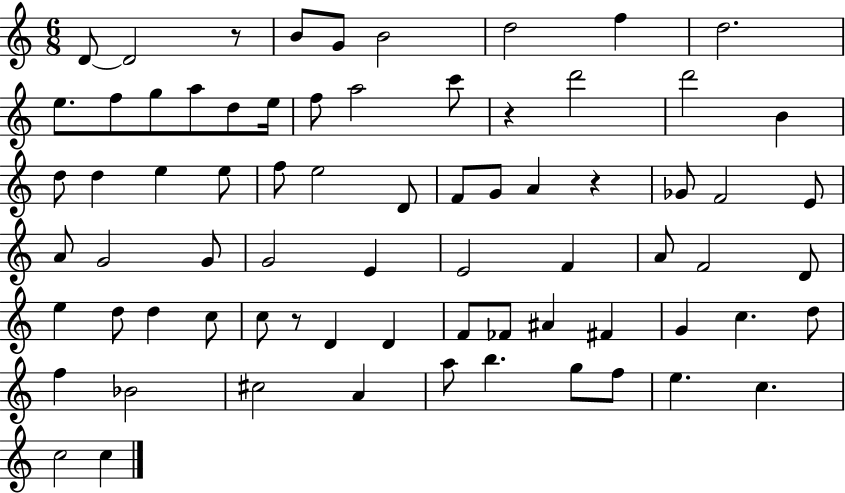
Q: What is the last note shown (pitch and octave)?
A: C5